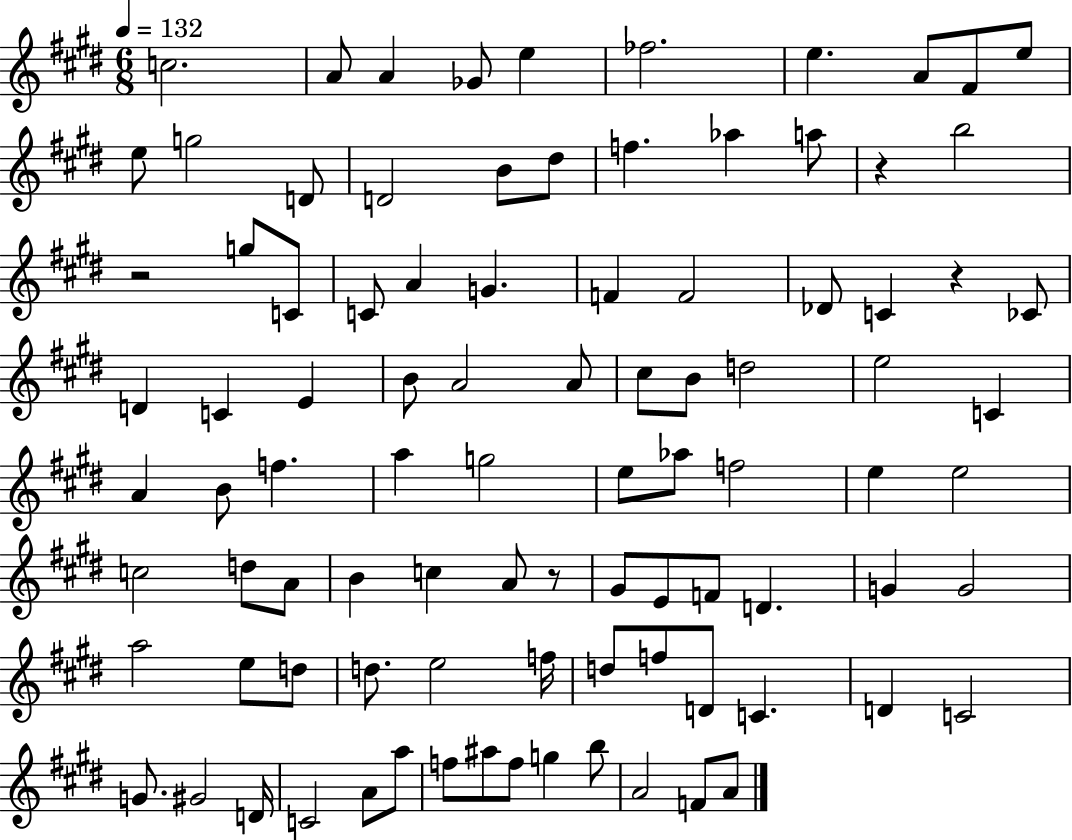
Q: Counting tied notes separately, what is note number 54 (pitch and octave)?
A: A4